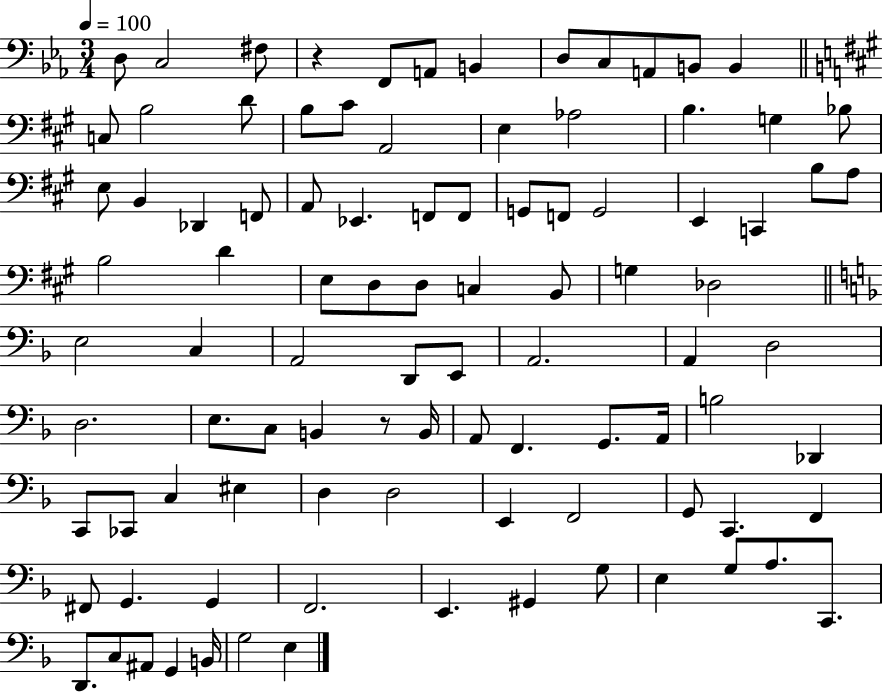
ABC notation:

X:1
T:
M:3/4
L:1/8
Q:1/4=100
K:Eb clef=bass
D, C,4 ^F, | z2 F,, =A,, =B,,2 | D, C, =A,, =B,, =B,,2 ||
K:A clef=bass
=C, B,4 D | B, C A,,4 | E,2 _A,4 | B,3 =G,2 _B, |
E, B,,2 _D,,2 =F,, | A,, _E,,3 =F,, =F,, | =G,, =F,, =G,,4 | E,,2 =C,,2 B, A, |
B,4 D2 | E, D, D, =C,2 B,, | =G,2 _D,4 ||
K:F clef=bass
E,4 C,2 | A,,4 D,, E,, | A,,6 | A,,2 D,4 |
D,6 | E,3/2 C, =B,,2 z =B,,/2 | A,, F,,3 G,,3/2 A,,/2 | =B,4 _D,,2 |
C,, _C,, =C,2 ^E,2 | D,2 D,4 | E,,2 F,,4 | G,, C,,3 F,,2 |
^F,, G,,3 G,,2 | F,,6 | E,,3 ^G,,2 =G, | E,2 G, A,3/2 C,,3/2 |
D,,3/2 C, ^A,, G,,2 =B,,/2 | G,4 E,2 |]